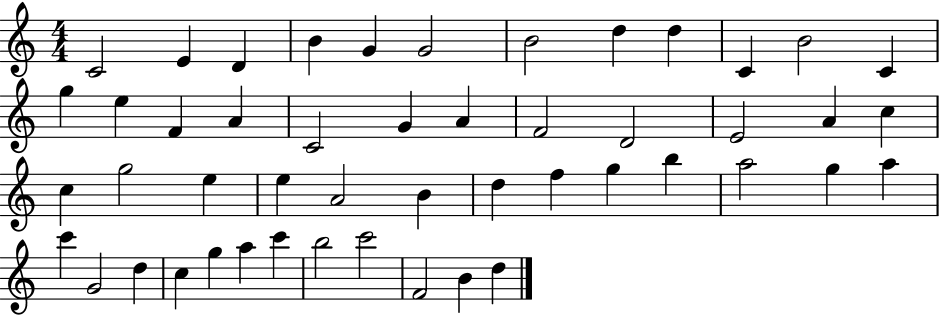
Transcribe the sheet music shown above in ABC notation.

X:1
T:
M:4/4
L:1/8
K:C
C4 E2 D2 | B2 G2 G4 | B4 d2 d2 | C2 B4 C2 |
g2 e2 F2 A2 | C4 G2 A2 | F4 D4 | E4 A2 c2 |
c2 g4 e2 | e2 A4 B2 | d2 f2 g2 b2 | a4 g2 a2 |
c'2 G4 d2 | c2 g2 a2 c'2 | b4 c'4 | F4 B2 d2 |]